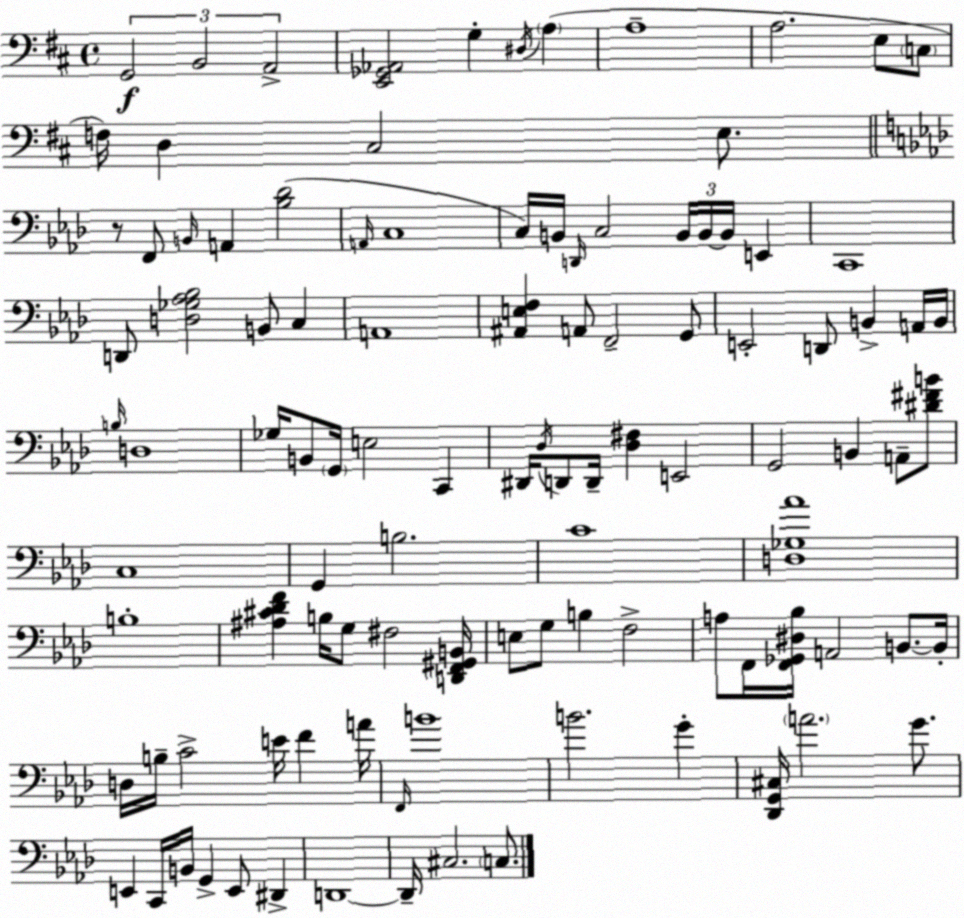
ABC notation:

X:1
T:
M:C
L:1/8
K:D clef=bass
(3!f!G,,4 B,,4 !accent!A,,4 | [E,,_G,,_A,,]4 .=G,2 {/^D,/2} (=A,2 | !tenuto!A,8 | A,6 E, =C, |
=F,/2) D,2 C,4 E,3/2 ||
K:Ab clef=bass
z F,, {=B,,/2} =A,,2 ([_B,D]4 | {=A,,/2} C,8 | C,/2) =B,,/2 {=D,,/2} C,4 (3=B,,/2 =B,,/2- =B,,/2 =E,,2 | C,,8 |
=D,, [=D,_G,A,B,]4 =B,, C,2 | =A,,8 | [^A,,=E,F,]2 =A,, !tenuto!F,,4 G,, | .=E,,4 =D,, !accent!=B,,2 =A,,/2 =B,,/2 |
{=B,/2} =D,8 | _G,/2 =B,, =G,,/2 =E,4 C,,2 | ^D,,/2 {/_D,/2} =D,, !tenuto!=D,,/2 [_D,^F,]2 =E,,4 | G,,4 =B,,2 !tenuto!=A,, [^D^F=B] |
C,8 | G,,2 =B,6 | C8 | [=D,_G,A]8 |
.=B,8 | [^A,^CDF]2 =B,/2 G, ^F,4 [=D,,=F,,^G,,=B,,]/2 | =E, G, =B,2 !accent!F,4 | =A, F,,/2 [F,,_G,,^D,B,]/2 =A,,4 =B,,3/2- .=B,,/2 |
=D,/2 !tenuto!=B,/2 !accent!C4 =E/2 F2 =A/2 | {F,,/2} =B8 | =B6 .G2 | [D,,G,,^C,]/2 =A6 G3/2 |
=E,,2 C,,/2 =B,,/2 !accent!G,,2 =E,, !accent!^D,,2 | =D,,8- | !tenuto!=D,,/2 ^C,6 =C,3/2 |]